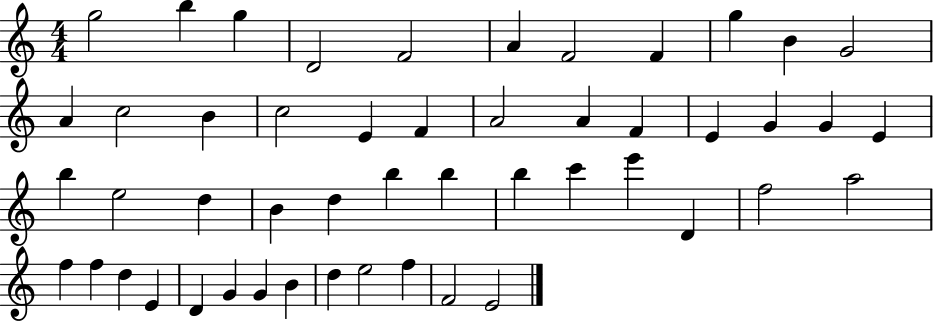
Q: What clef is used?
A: treble